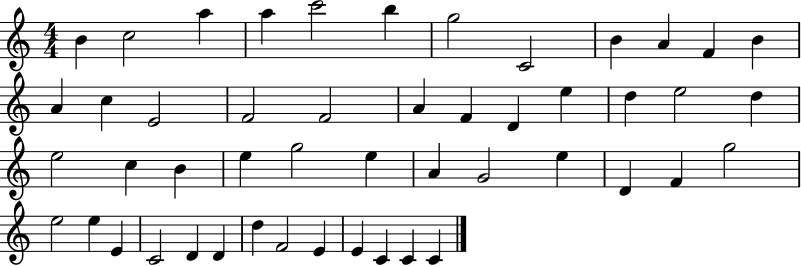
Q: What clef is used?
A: treble